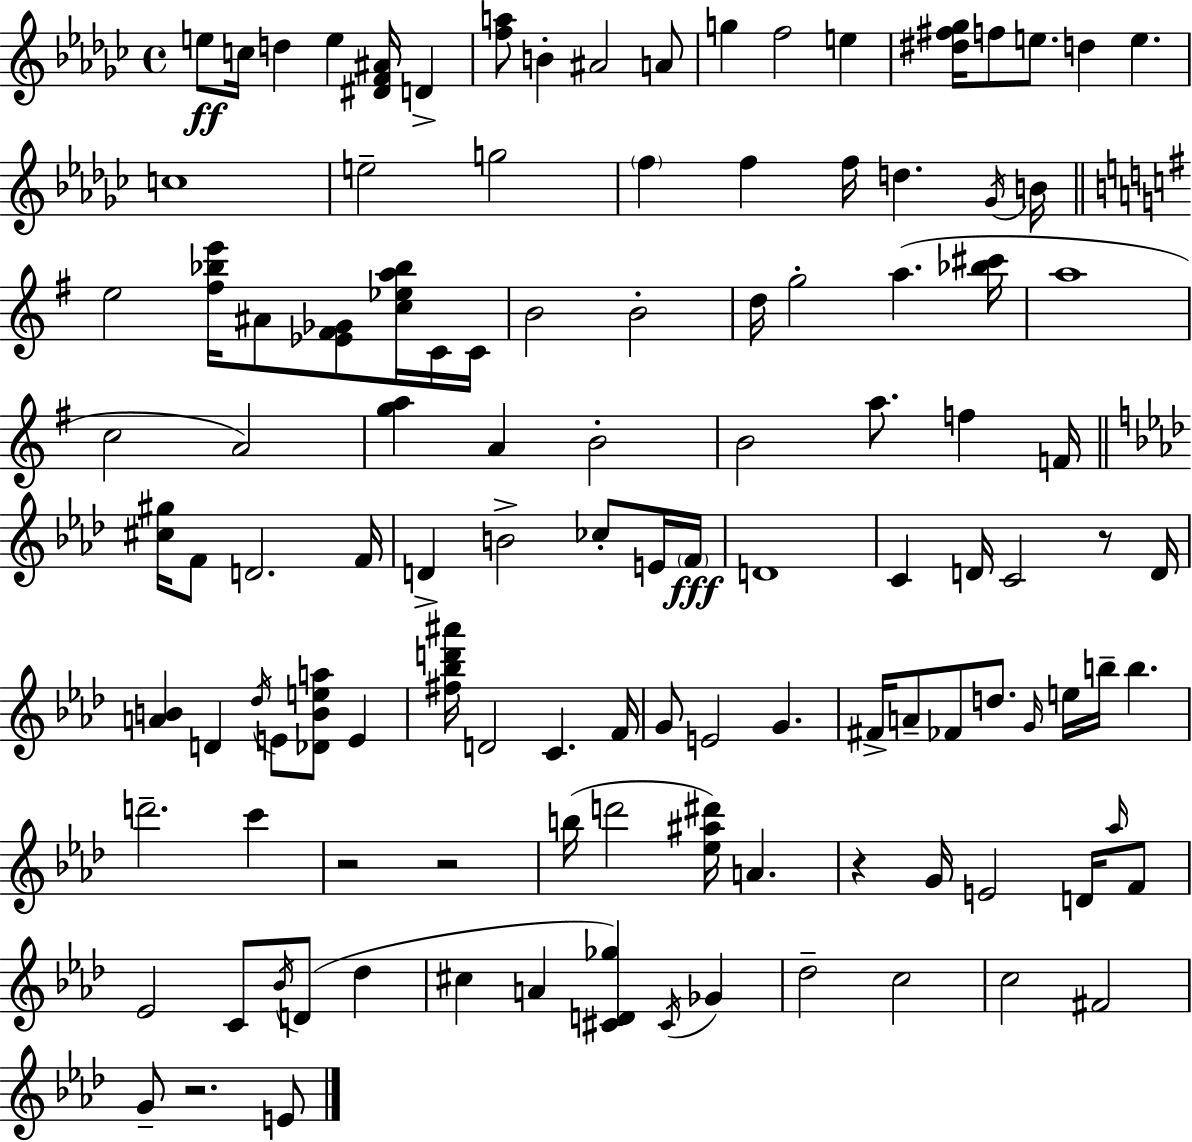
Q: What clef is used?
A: treble